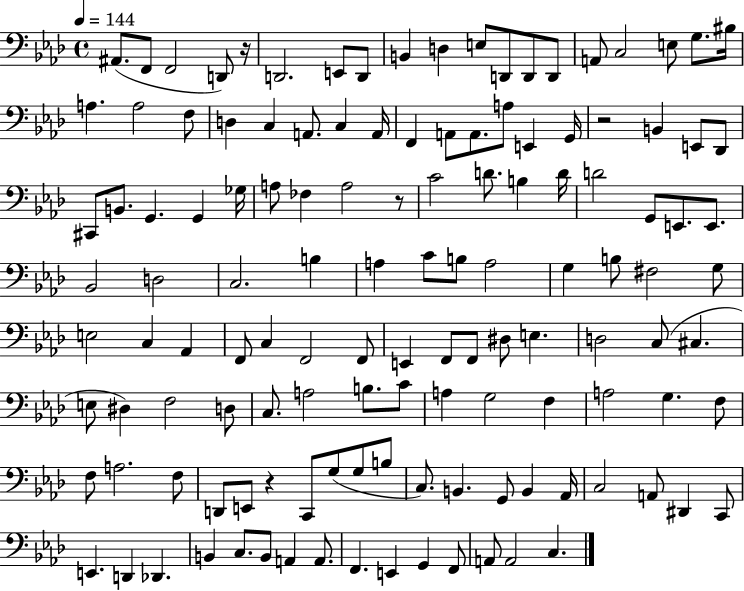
{
  \clef bass
  \time 4/4
  \defaultTimeSignature
  \key aes \major
  \tempo 4 = 144
  ais,8.( f,8 f,2 d,8) r16 | d,2. e,8 d,8 | b,4 d4 e8 d,8 d,8 d,8 | a,8 c2 e8 g8. bis16 | \break a4. a2 f8 | d4 c4 a,8. c4 a,16 | f,4 a,8 a,8. a8 e,4 g,16 | r2 b,4 e,8 des,8 | \break cis,8 b,8. g,4. g,4 ges16 | a8 fes4 a2 r8 | c'2 d'8. b4 d'16 | d'2 g,8 e,8. e,8. | \break bes,2 d2 | c2. b4 | a4 c'8 b8 a2 | g4 b8 fis2 g8 | \break e2 c4 aes,4 | f,8 c4 f,2 f,8 | e,4 f,8 f,8 dis8 e4. | d2 c8( cis4. | \break e8 dis4) f2 d8 | c8. a2 b8. c'8 | a4 g2 f4 | a2 g4. f8 | \break f8 a2. f8 | d,8 e,8 r4 c,8 g8( g8 b8 | c8.) b,4. g,8 b,4 aes,16 | c2 a,8 dis,4 c,8 | \break e,4. d,4 des,4. | b,4 c8. b,8 a,4 a,8. | f,4. e,4 g,4 f,8 | a,8 a,2 c4. | \break \bar "|."
}